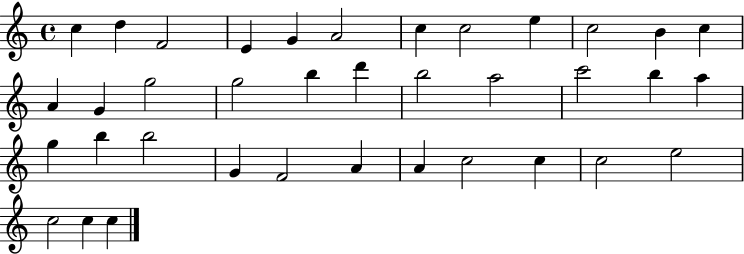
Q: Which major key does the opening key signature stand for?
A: C major